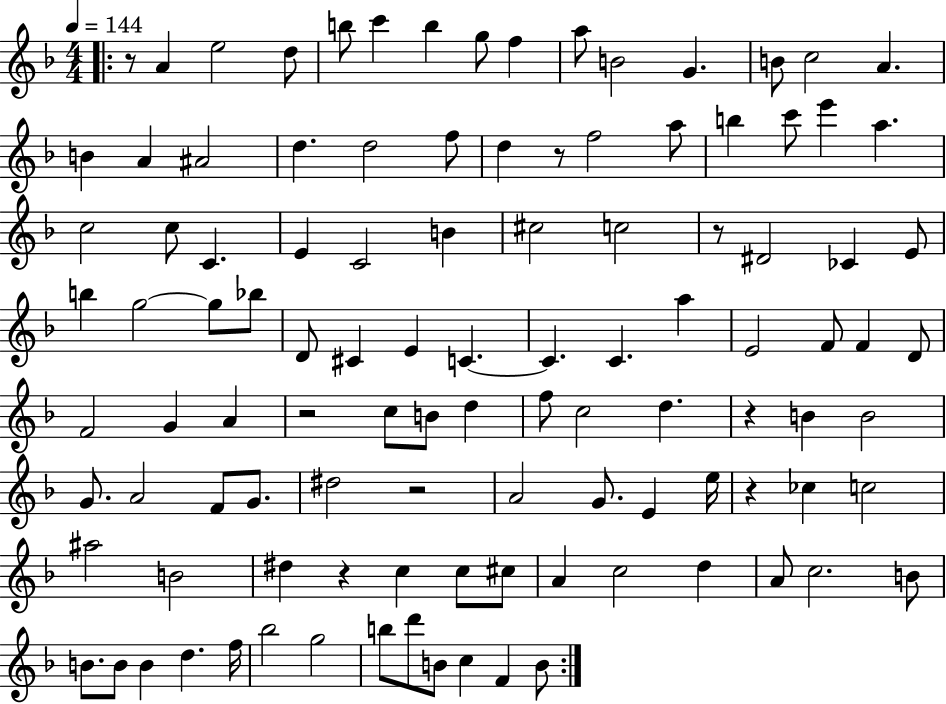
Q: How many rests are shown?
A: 8